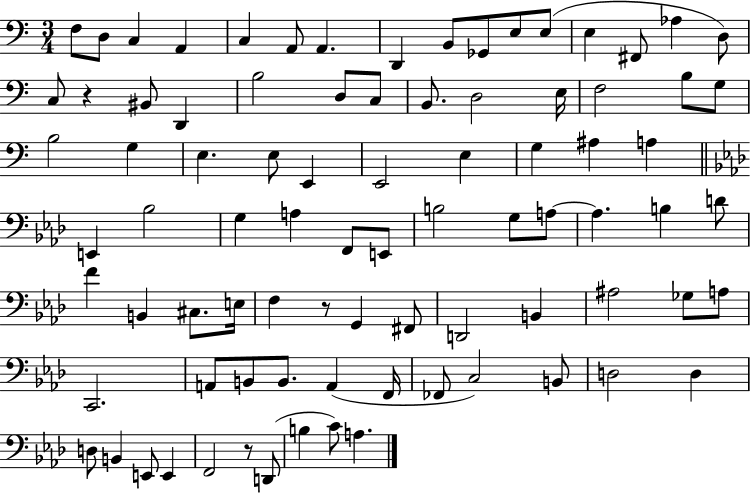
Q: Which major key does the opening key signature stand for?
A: C major